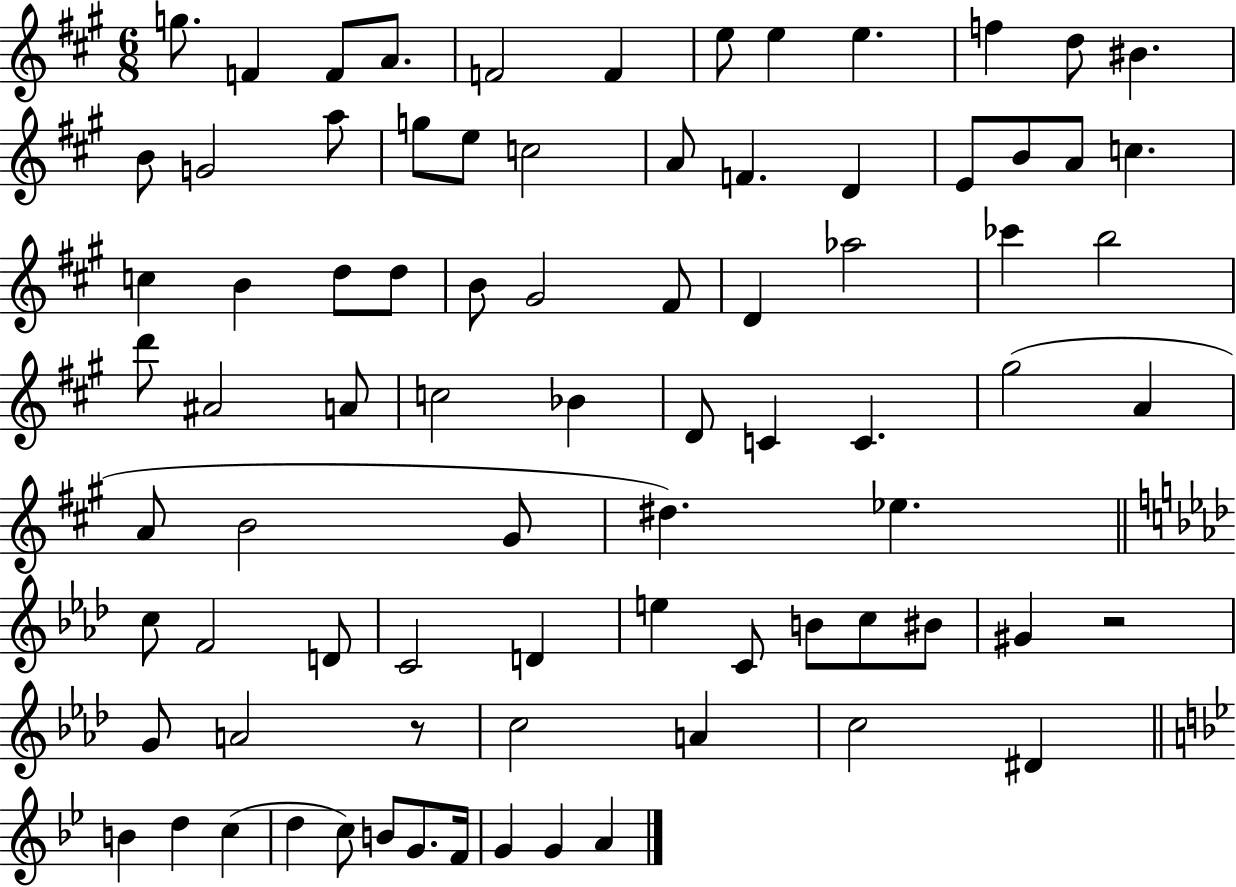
X:1
T:
M:6/8
L:1/8
K:A
=g3/2 =F2 =F A3/2 | =F4 =F2 | e e2 e3 | =f2 d ^B3 |
B =G4 a | =g e =c4 | A =F3 D2 | E B A =c3 |
=c2 B2 d d | B G4 F | D2 _a4 | _c'2 b4 |
d' ^A4 =A | =c4 _B2 | D =C2 =C3 | (g4 A2 |
A B4 G | ^d3) _e3 ||
K:Ab
c F4 =D | C4 =D2 | =e2 C =B c ^B | ^G2 z4 |
G =A4 z | c4 =A2 | c4 ^D2 ||
K:Gm
=B2 d2 (c2 | d2 c) =B G3/2 F/2 | G2 G2 A2 |]